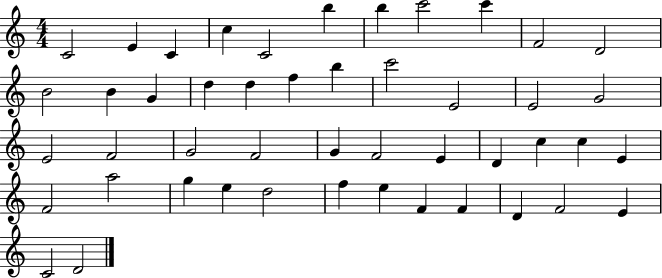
{
  \clef treble
  \numericTimeSignature
  \time 4/4
  \key c \major
  c'2 e'4 c'4 | c''4 c'2 b''4 | b''4 c'''2 c'''4 | f'2 d'2 | \break b'2 b'4 g'4 | d''4 d''4 f''4 b''4 | c'''2 e'2 | e'2 g'2 | \break e'2 f'2 | g'2 f'2 | g'4 f'2 e'4 | d'4 c''4 c''4 e'4 | \break f'2 a''2 | g''4 e''4 d''2 | f''4 e''4 f'4 f'4 | d'4 f'2 e'4 | \break c'2 d'2 | \bar "|."
}